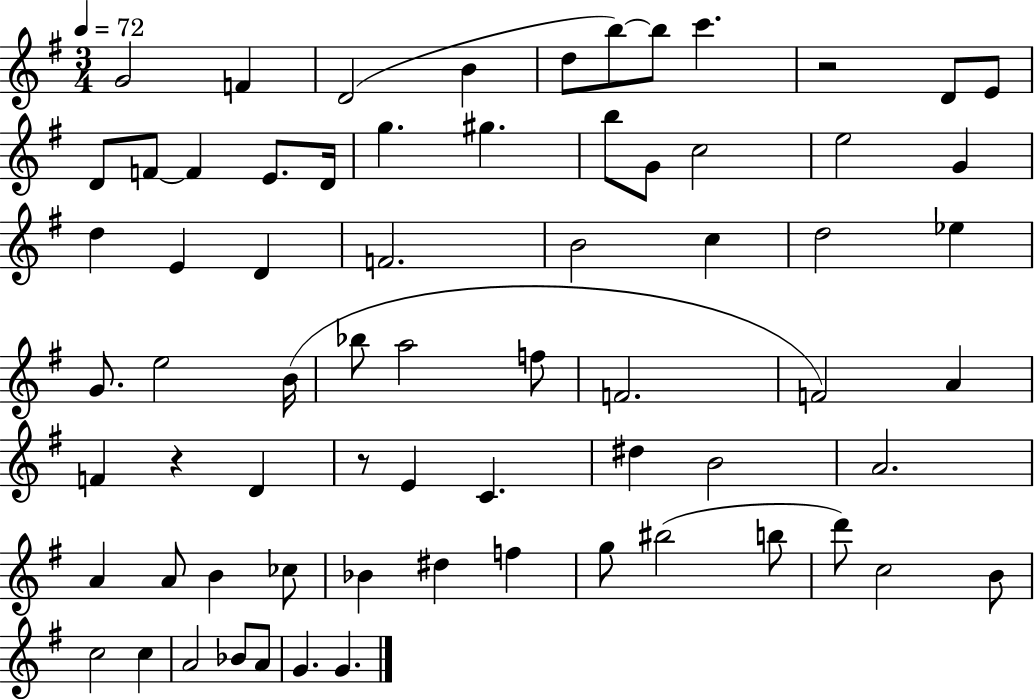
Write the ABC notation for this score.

X:1
T:
M:3/4
L:1/8
Q:1/4=72
K:G
G4 =F2 | (D4 B2 | d b-) b c'3 | z4 D E |
D =F- =F2 E3/2 D/2 | g3 ^g3 | b G c4 | e4 G2 |
d2 E2 D2 | =F6 | B4 c2 | d4 _e2 |
G3/2 e4 (B/2 | _b a4 =f | =F6 | =F4) A2 |
=F2 z2 D2 | z E2 C3 | ^d2 B4 | A6 |
A2 A B2 _c | _B2 ^d2 =f2 | g (^b4 =b | d') c4 B |
c4 c2 | A4 _B A | G3 G3 |]